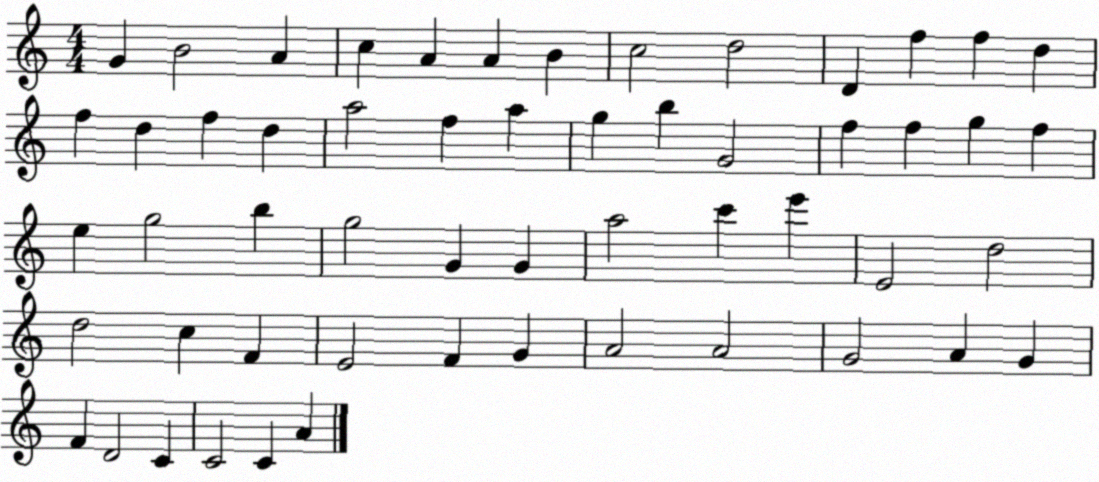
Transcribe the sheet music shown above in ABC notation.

X:1
T:
M:4/4
L:1/8
K:C
G2 B4 A2 | c2 A2 A2 B2 | c4 d4 | D2 f2 f2 d2 |
f2 d2 f2 d2 | a4 f2 a2 | g2 b2 G4 | f2 f2 g2 f2 |
e2 g4 b2 | g4 G2 G2 | a4 c'2 e'2 | E4 d4 |
d4 c2 F2 | E4 F2 G2 | A4 A4 | G4 A2 G2 |
F2 D4 C2 | C4 C2 A2 |]